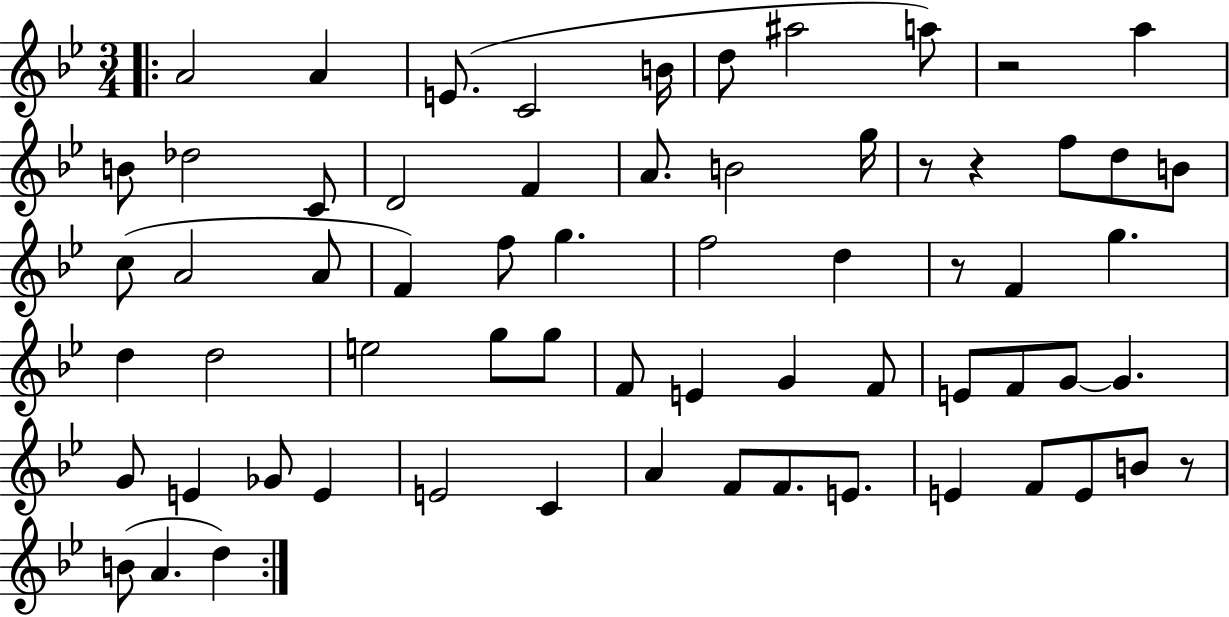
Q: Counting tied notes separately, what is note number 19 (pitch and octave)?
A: D5